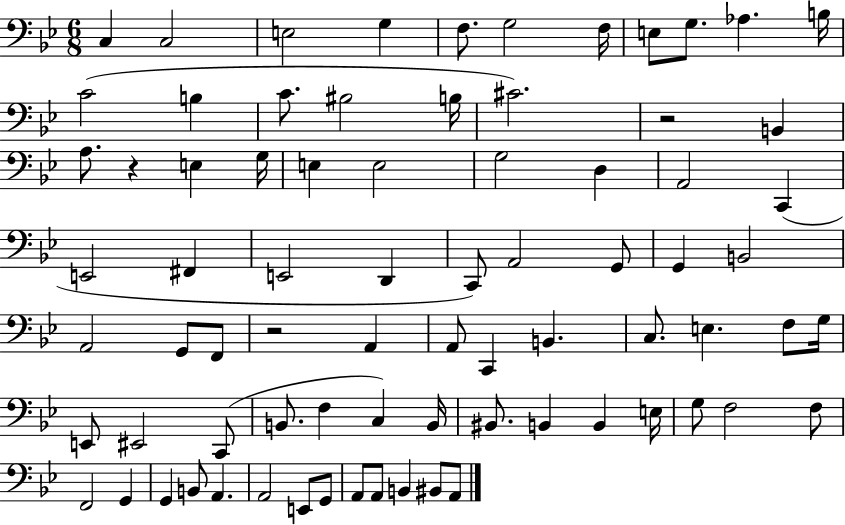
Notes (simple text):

C3/q C3/h E3/h G3/q F3/e. G3/h F3/s E3/e G3/e. Ab3/q. B3/s C4/h B3/q C4/e. B#3/h B3/s C#4/h. R/h B2/q A3/e. R/q E3/q G3/s E3/q E3/h G3/h D3/q A2/h C2/q E2/h F#2/q E2/h D2/q C2/e A2/h G2/e G2/q B2/h A2/h G2/e F2/e R/h A2/q A2/e C2/q B2/q. C3/e. E3/q. F3/e G3/s E2/e E#2/h C2/e B2/e. F3/q C3/q B2/s B#2/e. B2/q B2/q E3/s G3/e F3/h F3/e F2/h G2/q G2/q B2/e A2/q. A2/h E2/e G2/e A2/e A2/e B2/q B#2/e A2/e